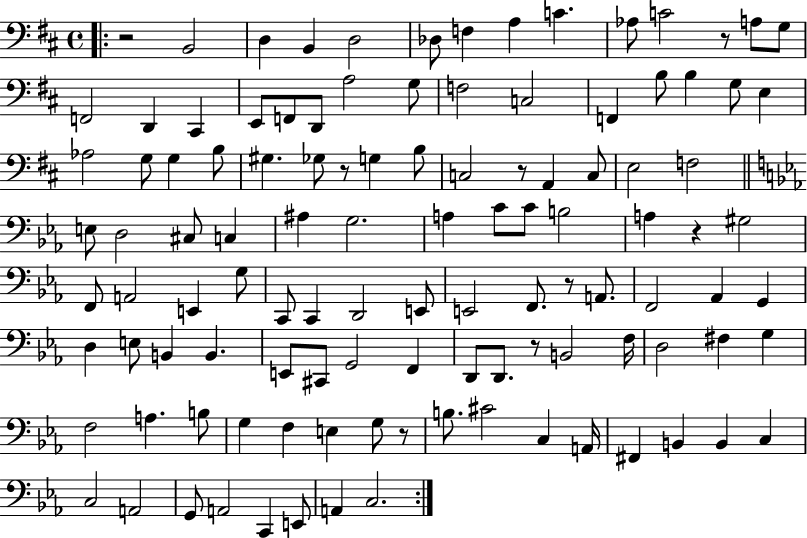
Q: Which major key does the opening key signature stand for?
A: D major